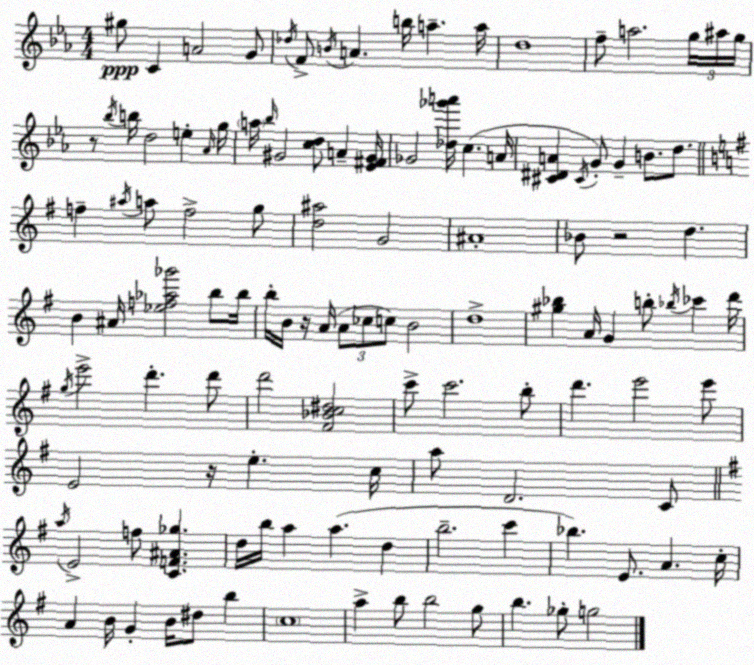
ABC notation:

X:1
T:
M:4/4
L:1/8
K:Cm
!ppp!^g C2 =A4 =G | {/_d/2} !accent!F {/=B/2} =A3 =b/2 !tenuto!=a3 =a/2 | d8 | !tenuto!f =a6 (3g/2 ^a/2 g/2 |
z {/b/2} =b/2 d4 .=e2 {A/2} g/2 | =a/2 {b/2} ^G4 [cd] !tenuto!=A2 [E^F^G]/2 | _G4 [_d_g'=a']/2 (c3 =A/2 | [^C^D=A]2 {/^C/2} .G) !tenuto!G2 =B3/2 =d3/2 ||
K:Em
!tenuto!=f2 {/^a/2} =a !accent!=f4 g | [d^a]4 G4 | .^A8 | _B z4 d3 |
B2 ^A/2 [_e=f_a_g']4 b b/2 | .b/2 B/2 z/2 (A/2 (3A _c =c) B4 | !accent!d8 | [^g_b]2 A/2 =G2 .=b {/_b/2} _c'2 d'/2 |
{/g/2} !accent!e'4 .d'3 d' | d'4 [F_Bc^d]4 | !accent!c' c'6 .b | d'3 e'4 e' |
E4 z/2 .e3 c/2 | a D6 C ||
K:G
{/a/2} !accent!E4 =f [C=F^A_g]3 | d/2 b/2 a2 (a3 d2 | !tenuto!b6 c'2 | _b3) E3/2 A3 .c/2 |
A2 B/2 .G2 B/2 ^d b2 | c8 | !accent!a2 b b4 g | b3 ._g =g4 |]